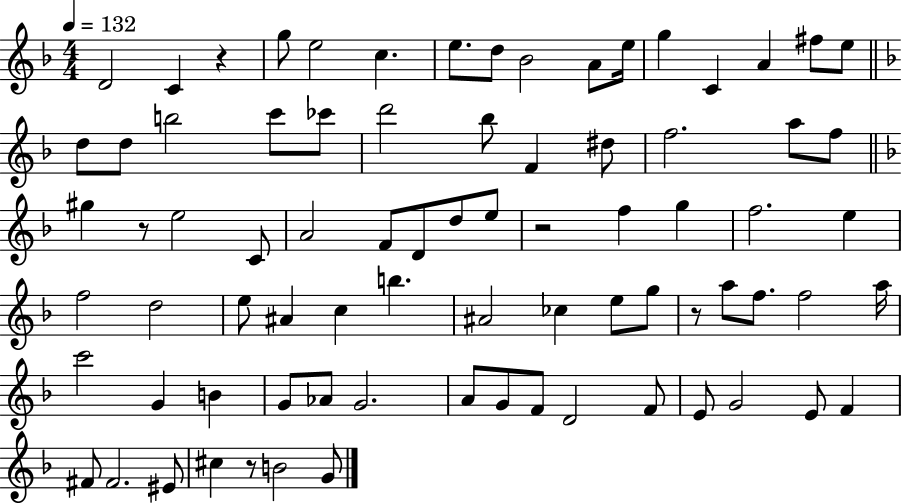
D4/h C4/q R/q G5/e E5/h C5/q. E5/e. D5/e Bb4/h A4/e E5/s G5/q C4/q A4/q F#5/e E5/e D5/e D5/e B5/h C6/e Cb6/e D6/h Bb5/e F4/q D#5/e F5/h. A5/e F5/e G#5/q R/e E5/h C4/e A4/h F4/e D4/e D5/e E5/e R/h F5/q G5/q F5/h. E5/q F5/h D5/h E5/e A#4/q C5/q B5/q. A#4/h Cb5/q E5/e G5/e R/e A5/e F5/e. F5/h A5/s C6/h G4/q B4/q G4/e Ab4/e G4/h. A4/e G4/e F4/e D4/h F4/e E4/e G4/h E4/e F4/q F#4/e F#4/h. E#4/e C#5/q R/e B4/h G4/e